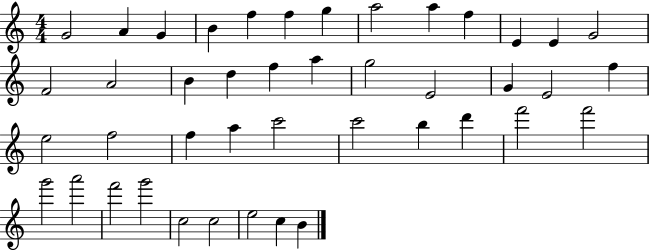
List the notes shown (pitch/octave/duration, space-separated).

G4/h A4/q G4/q B4/q F5/q F5/q G5/q A5/h A5/q F5/q E4/q E4/q G4/h F4/h A4/h B4/q D5/q F5/q A5/q G5/h E4/h G4/q E4/h F5/q E5/h F5/h F5/q A5/q C6/h C6/h B5/q D6/q F6/h F6/h G6/h A6/h F6/h G6/h C5/h C5/h E5/h C5/q B4/q